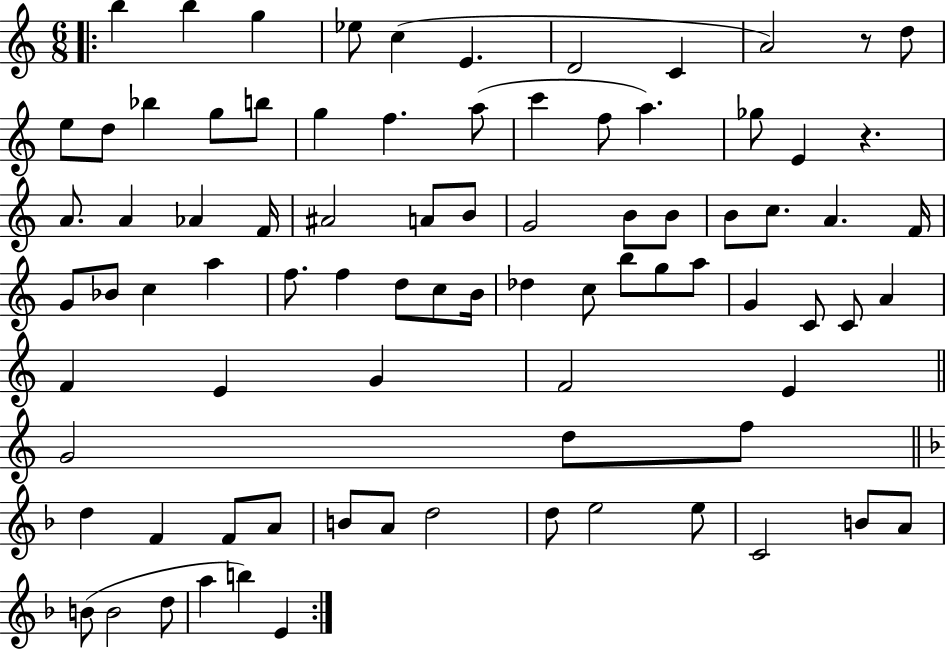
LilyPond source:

{
  \clef treble
  \numericTimeSignature
  \time 6/8
  \key c \major
  \repeat volta 2 { \bar ".|:" b''4 b''4 g''4 | ees''8 c''4( e'4. | d'2 c'4 | a'2) r8 d''8 | \break e''8 d''8 bes''4 g''8 b''8 | g''4 f''4. a''8( | c'''4 f''8 a''4.) | ges''8 e'4 r4. | \break a'8. a'4 aes'4 f'16 | ais'2 a'8 b'8 | g'2 b'8 b'8 | b'8 c''8. a'4. f'16 | \break g'8 bes'8 c''4 a''4 | f''8. f''4 d''8 c''8 b'16 | des''4 c''8 b''8 g''8 a''8 | g'4 c'8 c'8 a'4 | \break f'4 e'4 g'4 | f'2 e'4 | \bar "||" \break \key c \major g'2 d''8 f''8 | \bar "||" \break \key f \major d''4 f'4 f'8 a'8 | b'8 a'8 d''2 | d''8 e''2 e''8 | c'2 b'8 a'8 | \break b'8( b'2 d''8 | a''4 b''4) e'4 | }
}